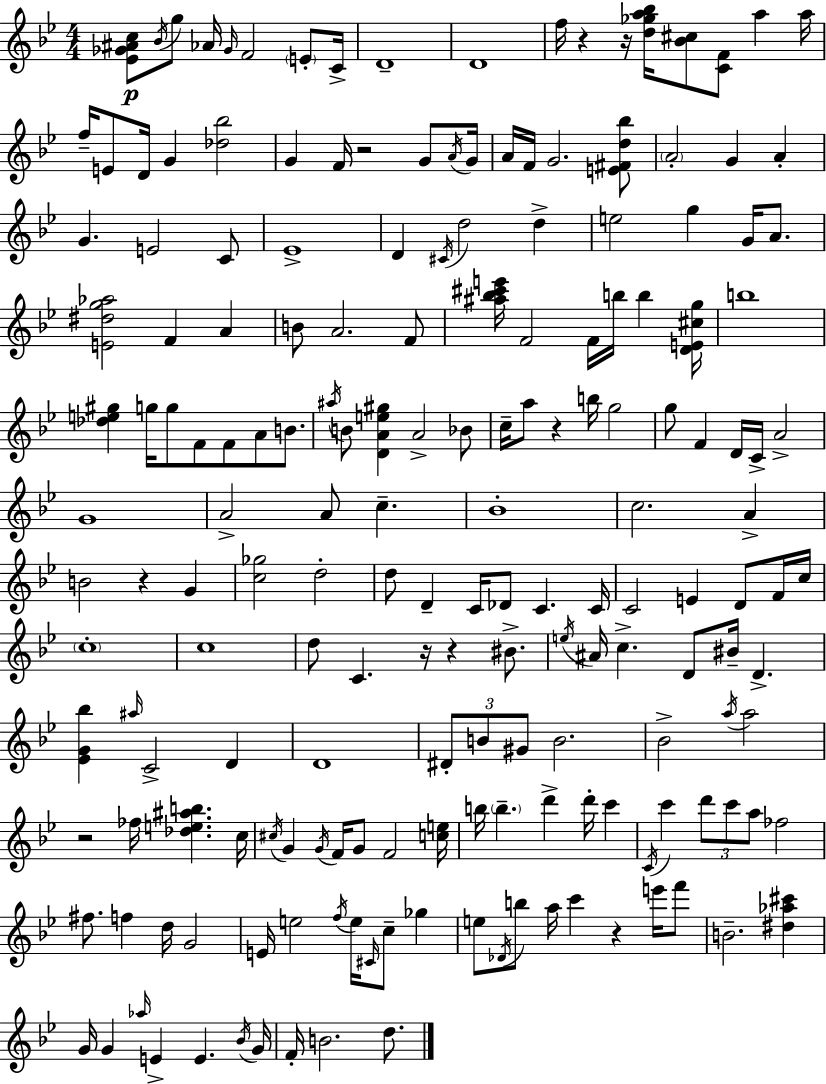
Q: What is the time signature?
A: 4/4